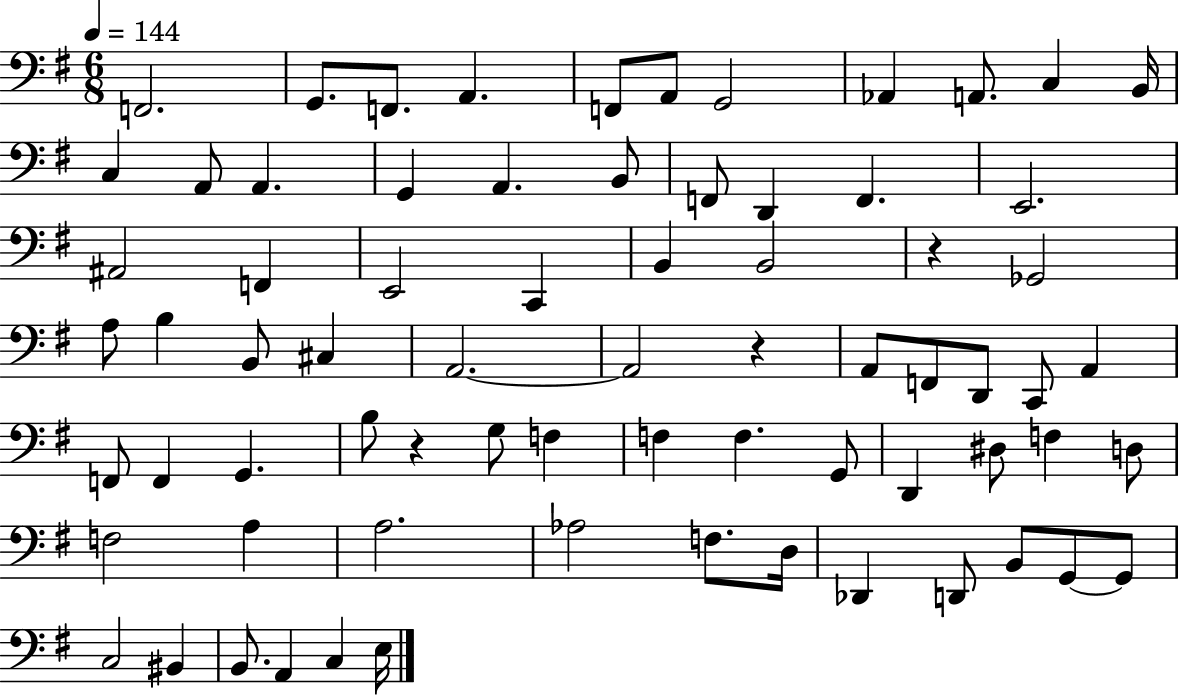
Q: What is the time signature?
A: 6/8